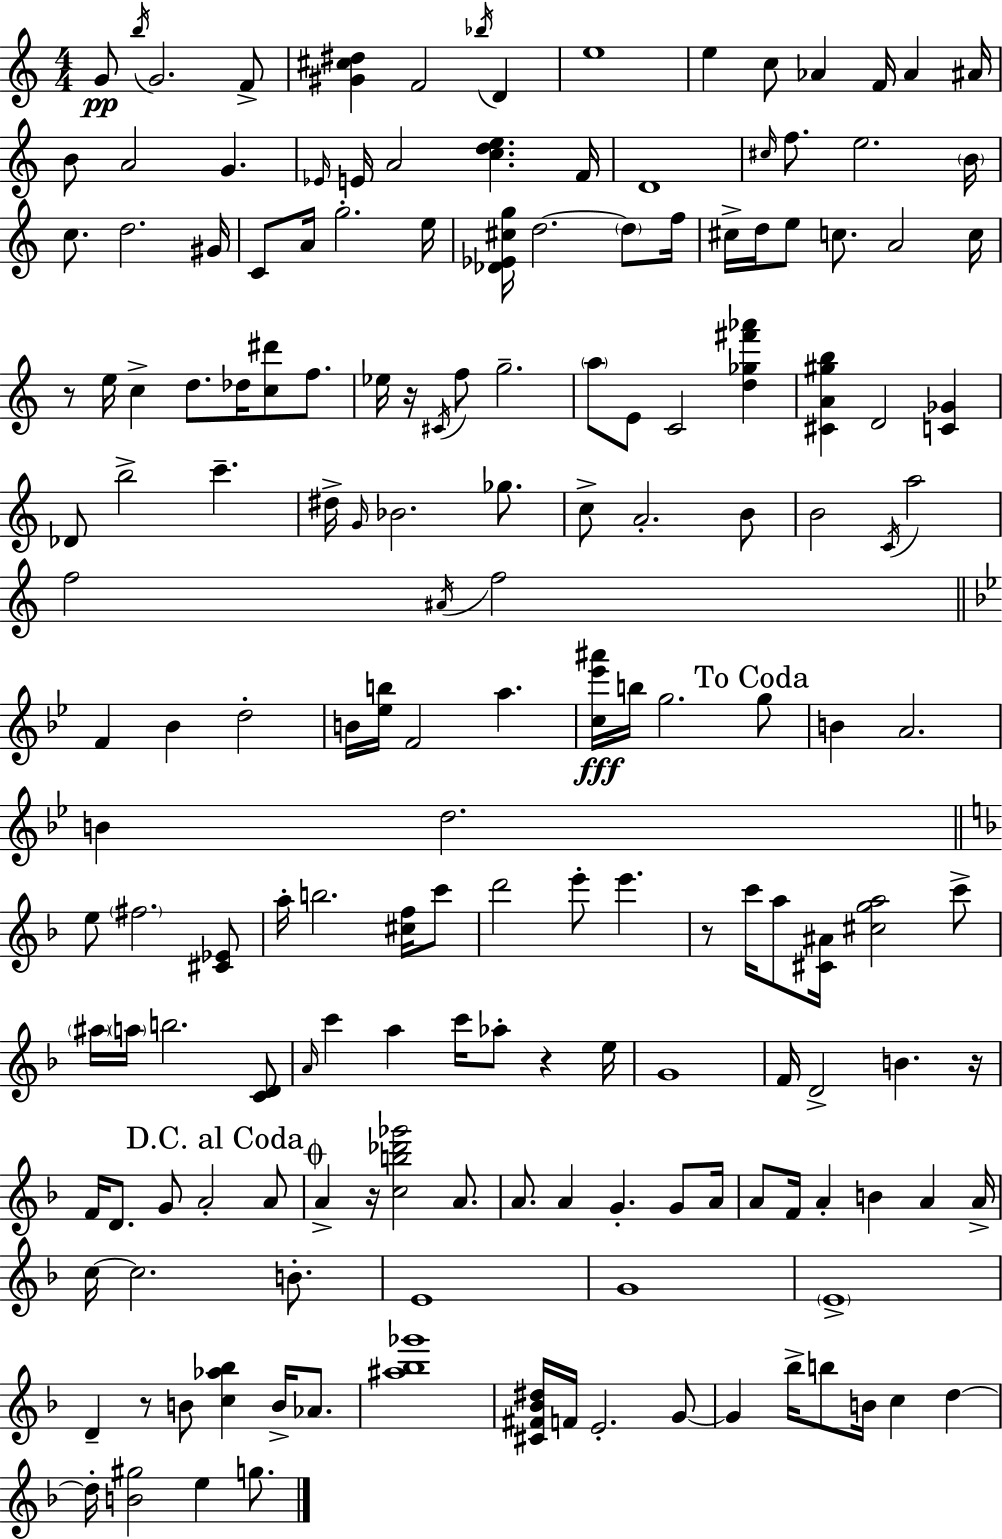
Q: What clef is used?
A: treble